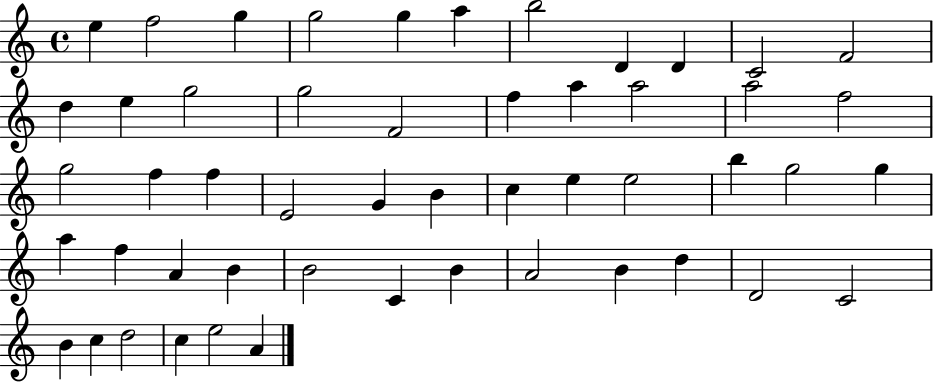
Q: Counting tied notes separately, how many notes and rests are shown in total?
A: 51